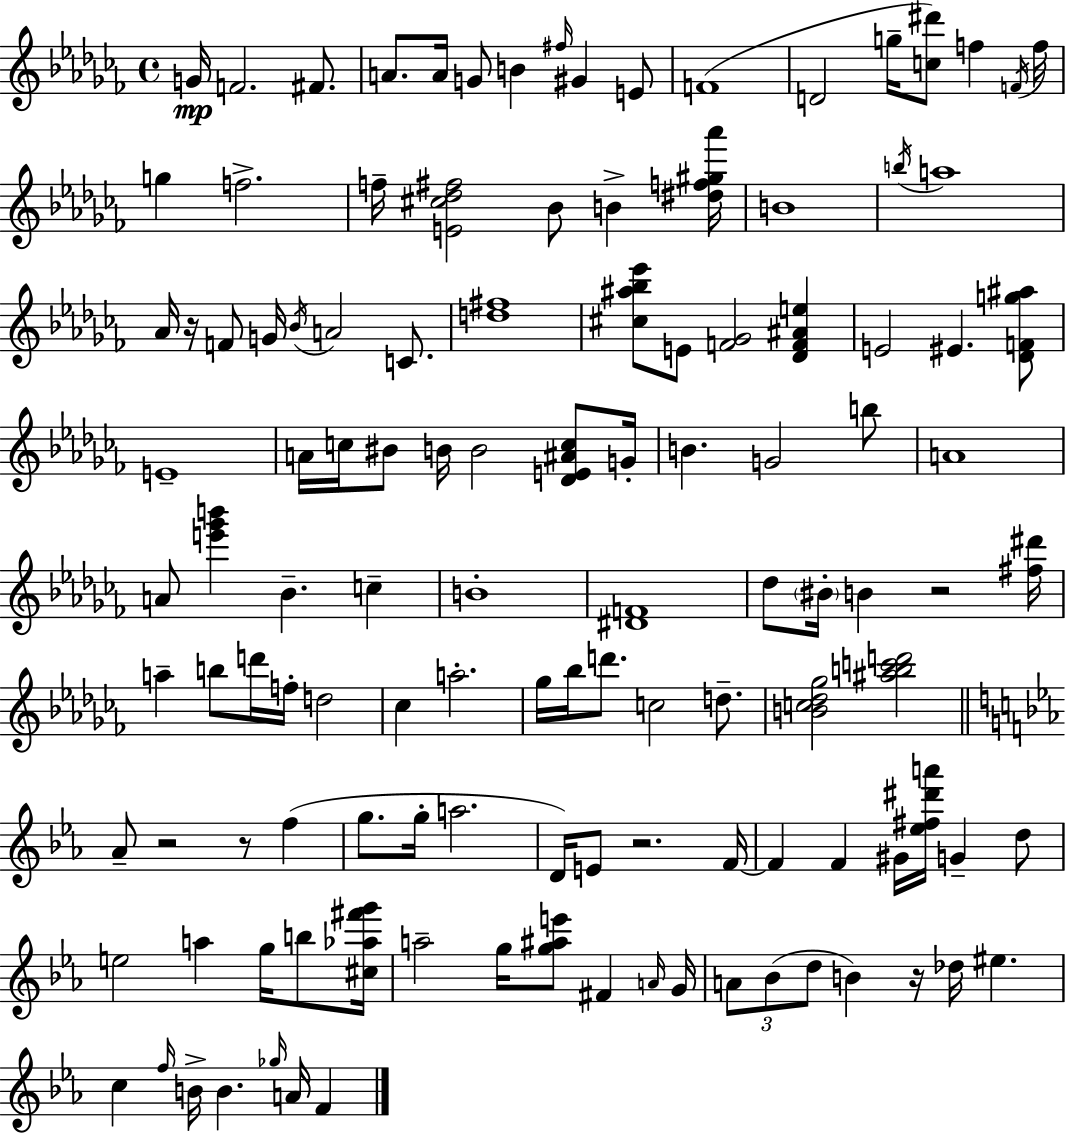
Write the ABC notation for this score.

X:1
T:
M:C
L:1/8
K:Abm
!mp!=G/2 =F6 ^F3/2 | =A3/2 =A/2 =G =B2 {^f/2} ^G2 =E | (=F8 | =D4 !tenuto!=g/2 [=c^d']) =f2 {/=F/2} =f/2 |
=g2 !accent!=f6 | !tenuto!=f/2 [=E^cd^f]4 B !accent!=B2 [^d=f^ga']/2 | =B8 | {/=b/2} =a8 |
A/2 z/2 =F =G/2 {/B/2} =A4 =C3/2 | [=d^f]8 | [^c^abe'] =E [=FG]4 [D=F^A=e]2 | =E4 ^E3 [D=F=g^a] |
!tenuto!=E8 | =A/2 =c/2 ^B =B/2 =B4 [D=E^A=c] .=G/2 | =B3 =G4 =b | =A8 |
=A [=e'g'=b']2 !tenuto!_B3 !tenuto!=c2 | .=B8 | [^D=F]8 | d .^B/2 =B2 z4 [^f^d']/2 |
!tenuto!=a2 =b =d'/2 .=f/2 =d4 | c2 .=a6 | g/2 b/2 =d'3/2 =c4 !tenuto!=d3/2 | [=B=cdg]4 [^a=b=c'=d']4 ||
K:Eb
!tenuto!A z4 z (f2 | g3/2 .g/2 =a6 | D/2) =E z6 F/2- | F2 F2 ^G/2 [e^f^d'=a']/2 !tenuto!=G2 =d |
=e4 =a2 g/2 =b [^c_a^f'g']/2 | !tenuto!=a4 g/2 [g^a=e'] ^F2 {=A/2} G/2 | (3=A (B d =B2) z/2 _d/2 ^e3 | c2 {f/2} !accent!=B/2 =B3 {_g/2} =A/2 F2 |]